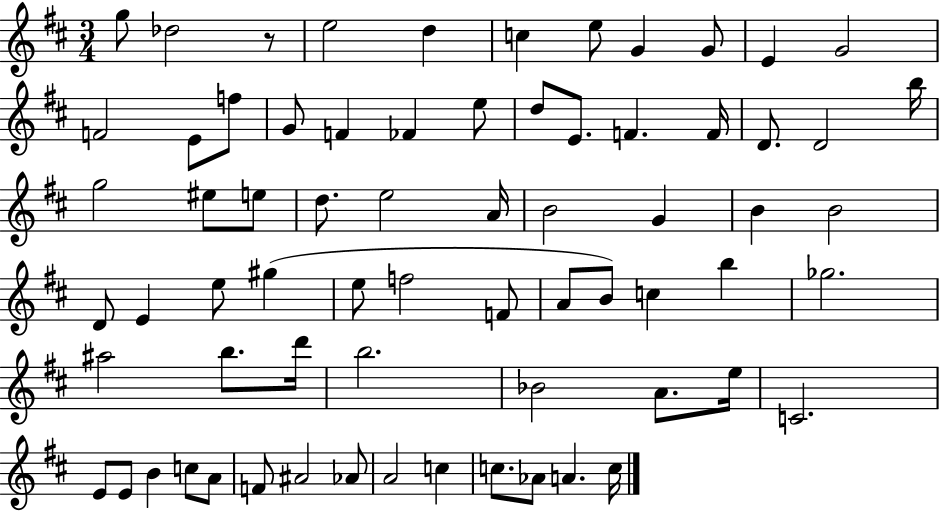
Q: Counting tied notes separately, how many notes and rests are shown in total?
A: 69